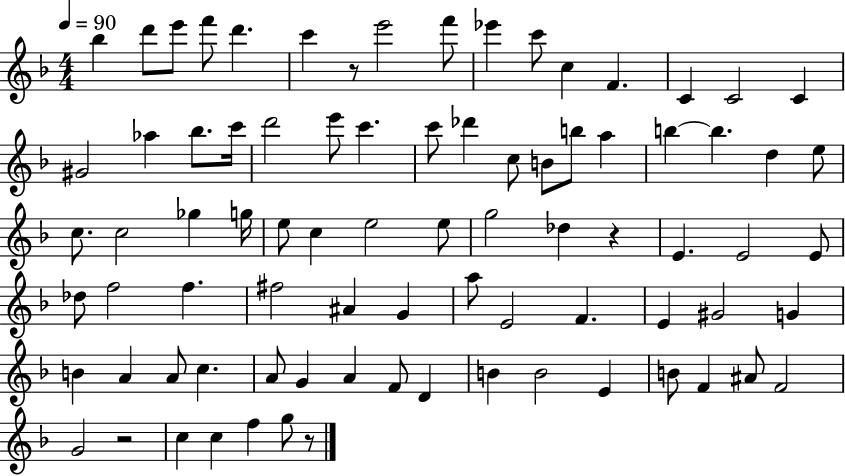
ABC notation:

X:1
T:
M:4/4
L:1/8
Q:1/4=90
K:F
b2 d' e' f' d'3 | c'2 z e'4 f' | _e'2 c' c2 F3 | C2 C4 C2 |
^G4 _a2 b3/2 c'/2 | d'4 e' c'3 | c' _d'2 c =B =b a2 | =b2- =b3 d2 e |
c3/2 c4 _g2 =g/2 | e c2 e4 e | g4 _d2 z2 | E3 E4 E |
_d f4 f3 | ^f4 ^A2 G2 | a E4 F3 | E2 ^G4 =G2 |
=B2 A2 A c3 | A G2 A2 F D2 | =B2 =B4 E2 | =B F2 ^A F4 |
G4 z4 | c2 c2 f2 g z |]